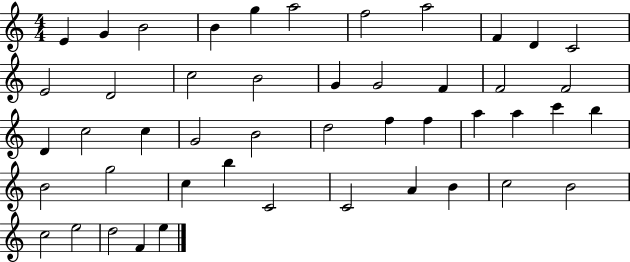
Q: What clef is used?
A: treble